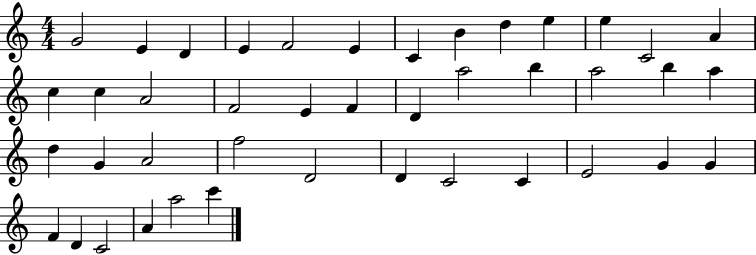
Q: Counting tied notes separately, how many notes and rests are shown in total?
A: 42